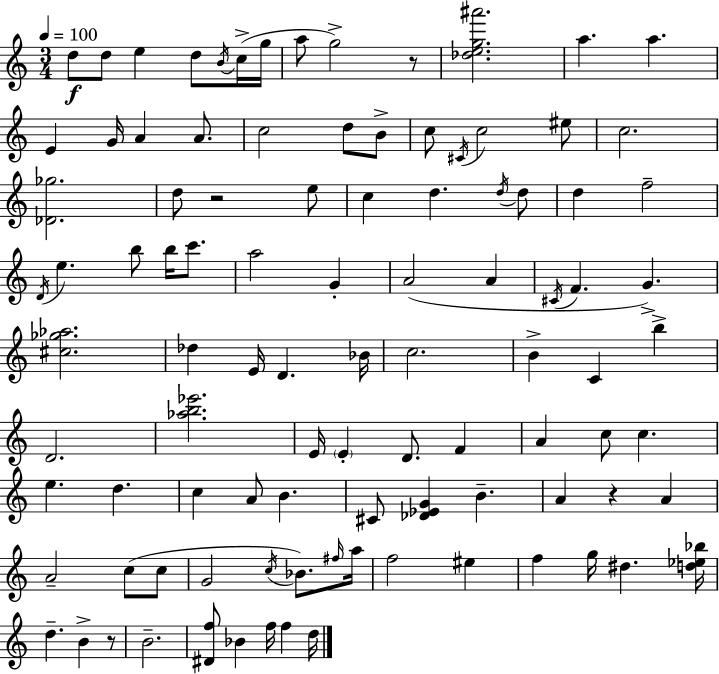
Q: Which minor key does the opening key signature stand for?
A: A minor